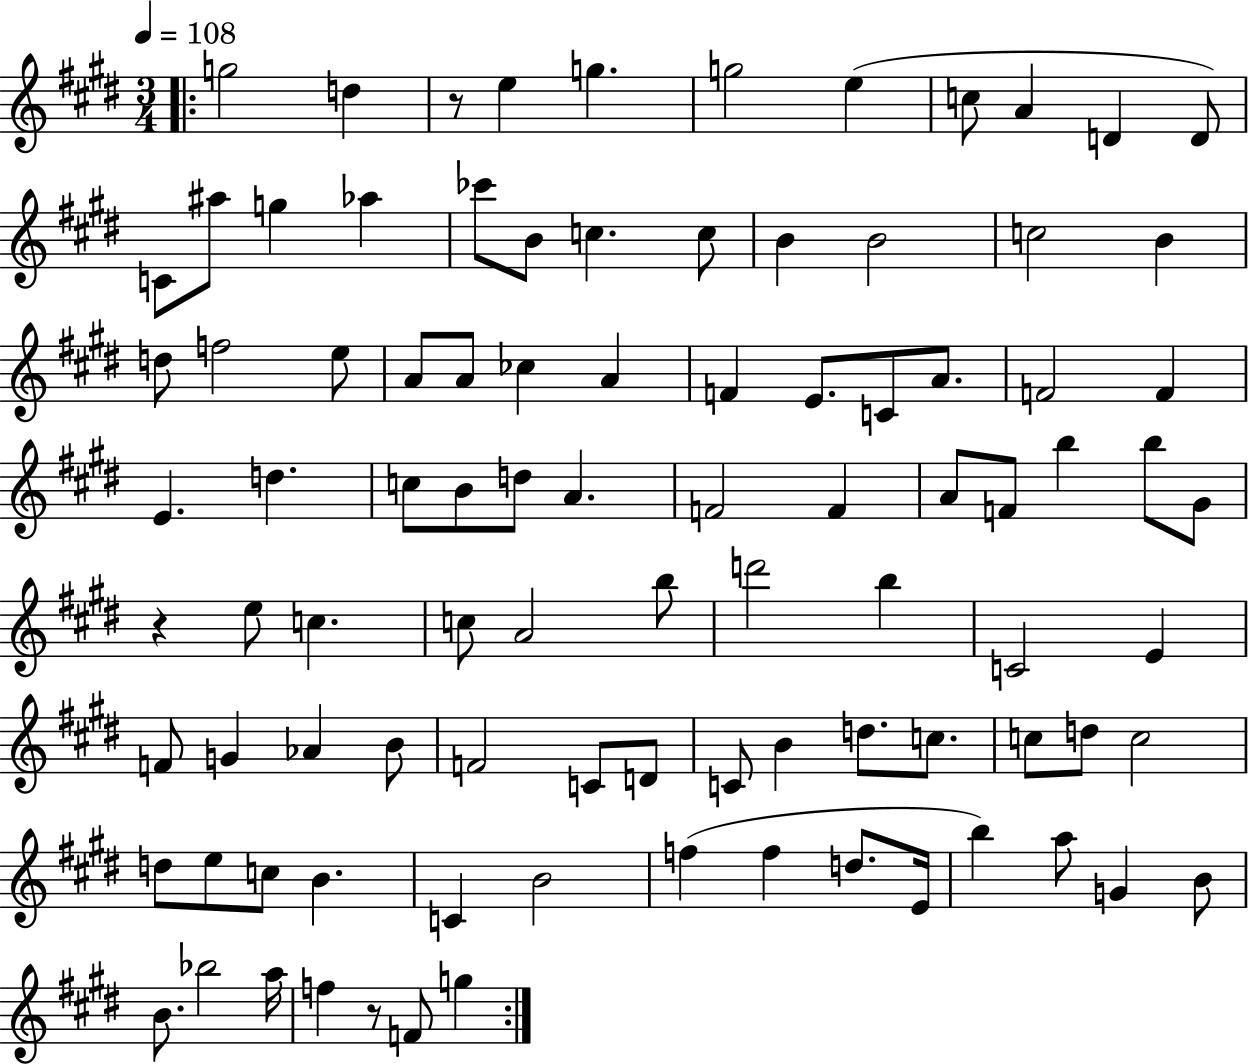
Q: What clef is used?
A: treble